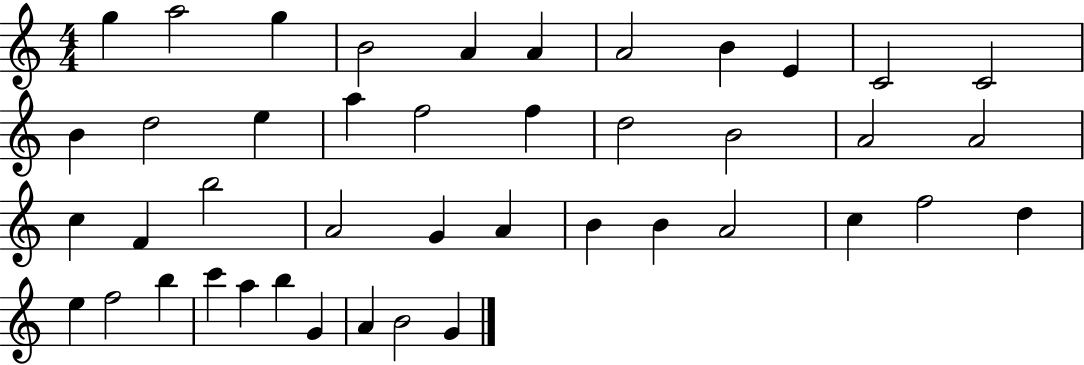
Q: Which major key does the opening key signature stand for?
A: C major